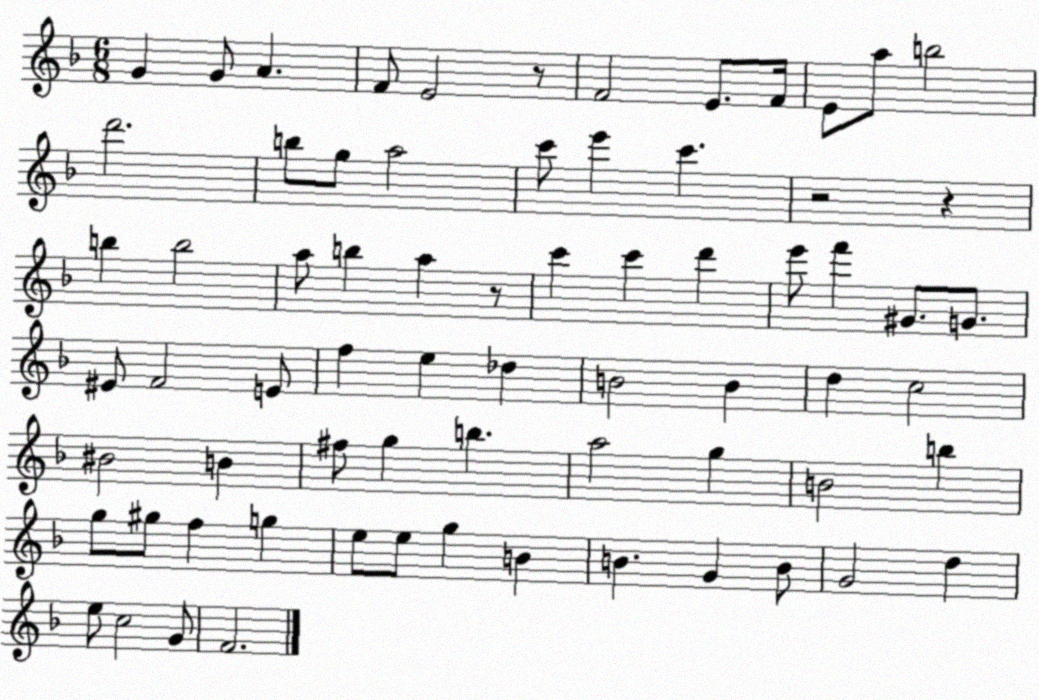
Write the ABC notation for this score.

X:1
T:
M:6/8
L:1/8
K:F
G2 G A3 | F E4 z | F4 E3/2 F/2 | E a =b4 |
d'6 | =b g a4 | c' e'2 c'3 | z4 z2 |
=b2 =b4 | a =b2 a2 z | c'2 c'2 d'2 | e' f'2 ^G3/2 =G3/2 |
^E F4 =E | f2 e2 _d2 | =B4 =B2 | d2 c4 |
^B4 =B2 | ^f g2 =b3 | a4 g2 | =B4 =b2 |
g ^g f2 =g2 | e e g2 =B2 | =B3 G2 =B | G4 d2 |
e c4 G | F6 |]